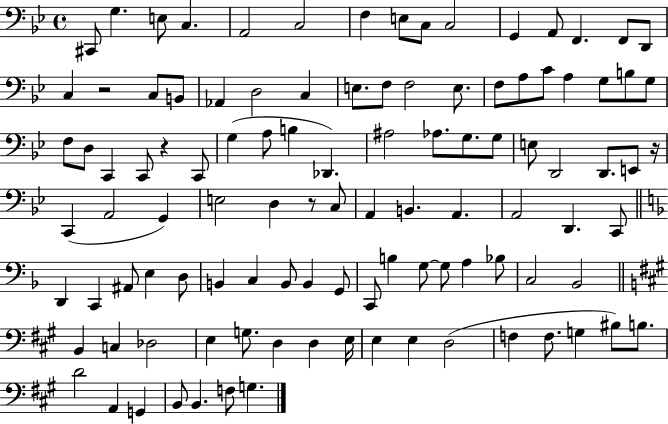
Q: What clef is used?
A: bass